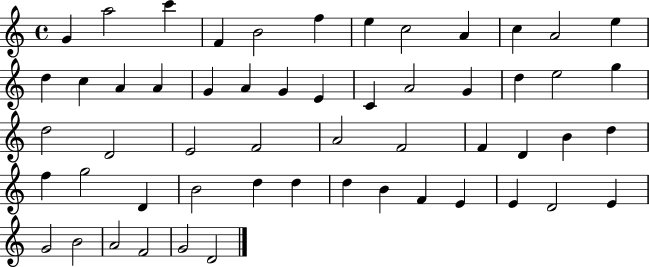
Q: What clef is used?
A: treble